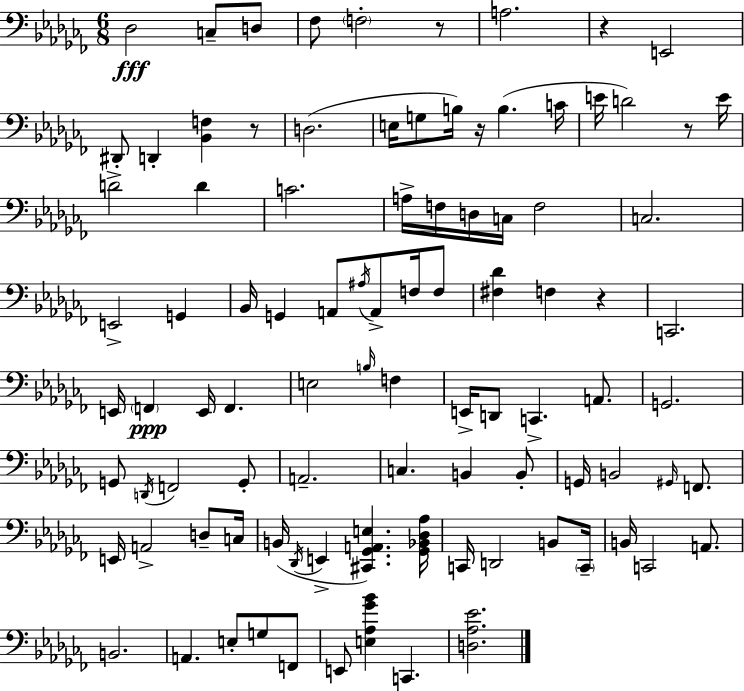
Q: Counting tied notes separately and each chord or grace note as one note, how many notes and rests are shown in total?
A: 95